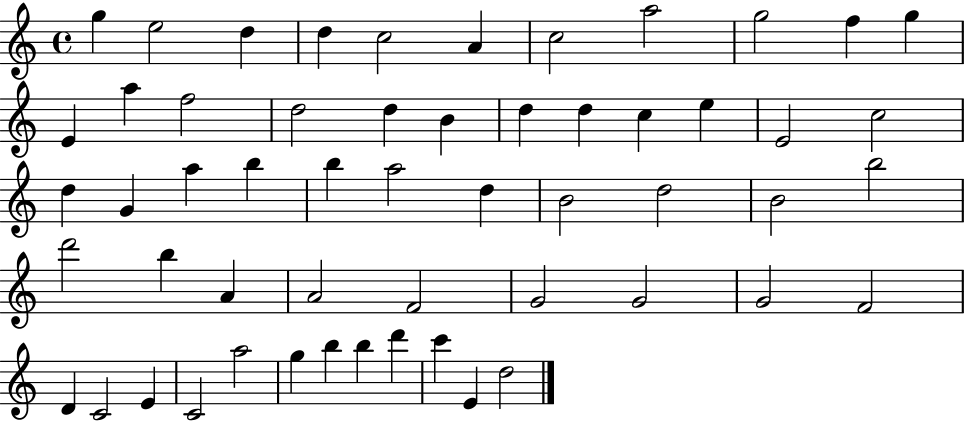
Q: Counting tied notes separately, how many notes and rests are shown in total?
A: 55